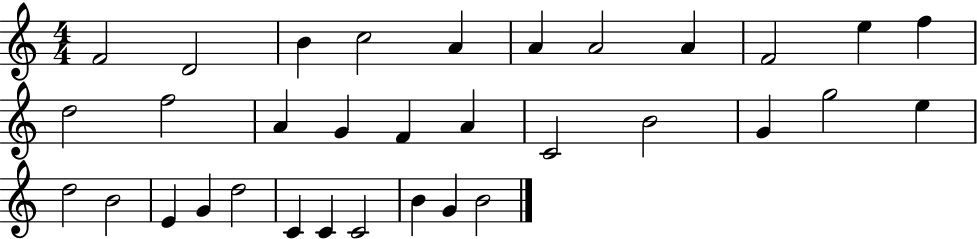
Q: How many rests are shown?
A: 0